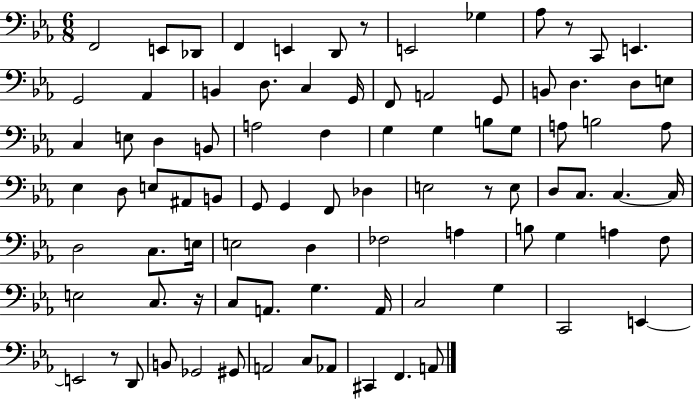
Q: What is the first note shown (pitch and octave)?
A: F2